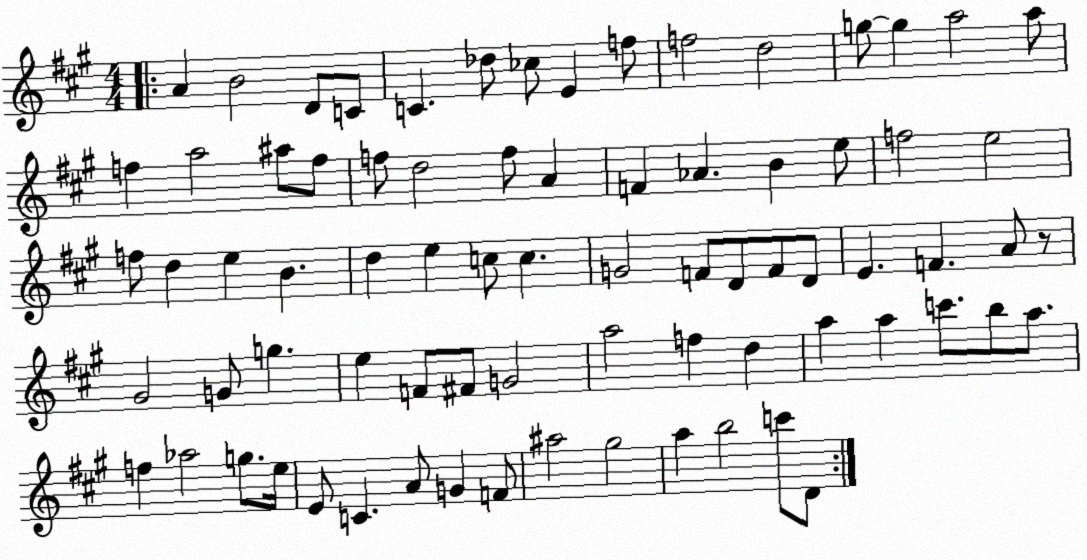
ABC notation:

X:1
T:
M:4/4
L:1/8
K:A
|: A2 B4 D =C | =C3 _d _c E2 =f | =f4 d4 | =g- =g2 a4 a |
=f2 a4 ^a =f | =f d4 =f A2 | =F2 _A3 B2 e | =f4 e4 |
=f d2 e2 B3 | d2 e2 =c =c3 | =G4 =F D =F D | E3 =F3 A z |
G4 =G =g3 | e2 =F ^F =G4 | a4 =f2 d2 | a2 a2 =c'3/2 b a3/2 |
=f2 _a4 =g3/2 e/2 | E =C3 A =G2 =F | ^a4 g4 | a2 b4 =c' D :|